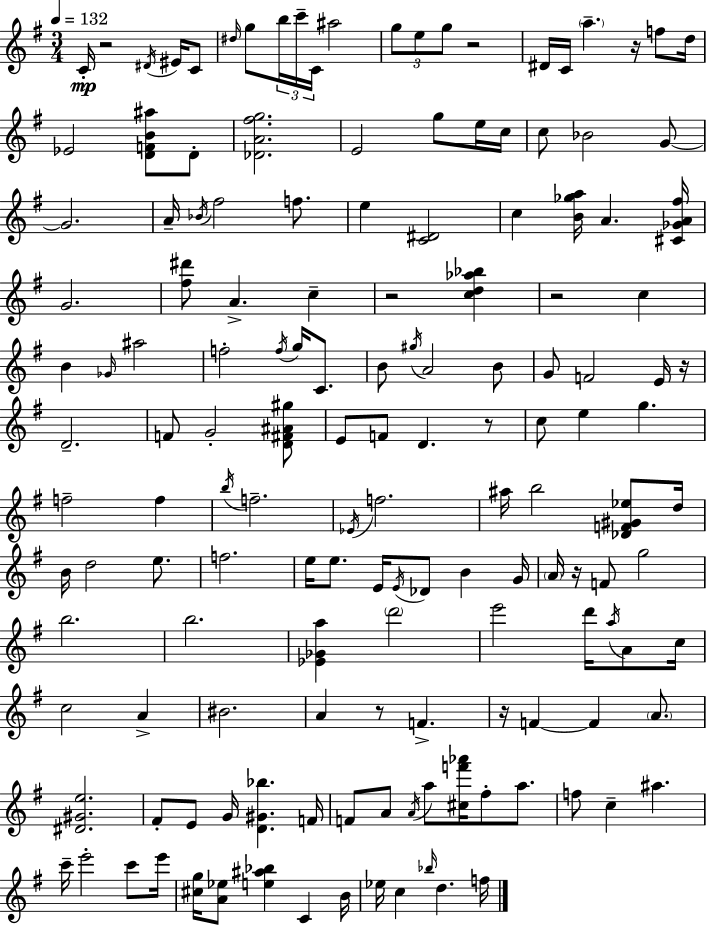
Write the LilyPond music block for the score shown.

{
  \clef treble
  \numericTimeSignature
  \time 3/4
  \key g \major
  \tempo 4 = 132
  c'16-.\mp r2 \acciaccatura { dis'16 } eis'16 c'8 | \grace { dis''16 } g''8 \tuplet 3/2 { b''16 c'''16-- c'16 } ais''2 | \tuplet 3/2 { g''8 e''8 g''8 } r2 | dis'16 c'16 \parenthesize a''4.-- r16 f''8 d''16 | \break ees'2 <d' f' b' ais''>8 d'8-. | <des' a' fis'' g''>2. | e'2 g''8 e''16 c''16 | c''8 bes'2 g'8~ | \break g'2. | a'16-- \acciaccatura { bes'16 } fis''2 f''8. | e''4 <c' dis'>2 | c''4 <b' ges'' a''>16 a'4. <cis' ges' a' fis''>16 | \break g'2. | <fis'' dis'''>8 a'4.-> c''4-- | r2 <c'' d'' aes'' bes''>4 | r2 c''4 | \break b'4 \grace { ges'16 } ais''2 | f''2-. \acciaccatura { f''16 } g''16 c'8. | b'8 \acciaccatura { gis''16 } a'2 b'8 | g'8 f'2 e'16 r16 | \break d'2.-- | f'8 g'2-. <d' fis' ais' gis''>8 | e'8 f'8 d'4. r8 | c''8 e''4 g''4. | \break f''2-- f''4 | \acciaccatura { b''16 } f''2.-- | \acciaccatura { ees'16 } f''2. | ais''16 b''2 <des' f' gis' ees''>8 d''16 | \break b'16 d''2 e''8. | f''2. | e''16 e''8. e'16 \acciaccatura { e'16 } des'8 b'4 g'16 | \parenthesize a'16 r16 f'8 g''2 | \break b''2. | b''2. | <ees' ges' a''>4 \parenthesize d'''2 | e'''2 d'''16 \acciaccatura { a''16 } a'8 c''16 | \break c''2 a'4-> | bis'2. | a'4 r8 f'4.-> | r16 f'4~ f'4 \parenthesize a'8. | \break <dis' gis' e''>2. | fis'8-. e'8 g'16 <d' gis' bes''>4. f'16 | f'8 a'8 \acciaccatura { a'16 } a''8 <cis'' f''' aes'''>16 fis''8-. a''8. | f''8 c''4-- ais''4. | \break c'''16-- e'''2-. c'''8 e'''16 | <cis'' g''>16 <a' ees''>8 <e'' ais'' bes''>4 c'4 b'16 | ees''16 c''4 \grace { bes''16 } d''4. f''16 | \bar "|."
}